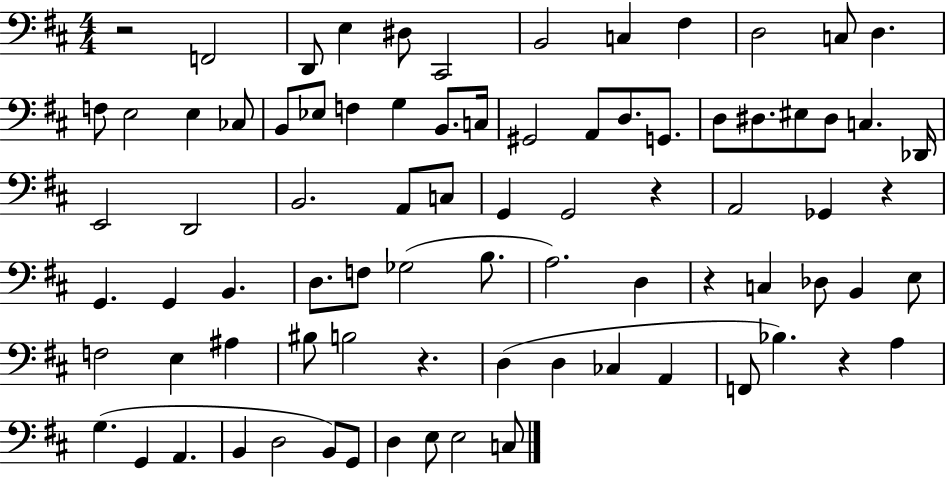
{
  \clef bass
  \numericTimeSignature
  \time 4/4
  \key d \major
  r2 f,2 | d,8 e4 dis8 cis,2 | b,2 c4 fis4 | d2 c8 d4. | \break f8 e2 e4 ces8 | b,8 ees8 f4 g4 b,8. c16 | gis,2 a,8 d8. g,8. | d8 dis8. eis8 dis8 c4. des,16 | \break e,2 d,2 | b,2. a,8 c8 | g,4 g,2 r4 | a,2 ges,4 r4 | \break g,4. g,4 b,4. | d8. f8 ges2( b8. | a2.) d4 | r4 c4 des8 b,4 e8 | \break f2 e4 ais4 | bis8 b2 r4. | d4( d4 ces4 a,4 | f,8 bes4.) r4 a4 | \break g4.( g,4 a,4. | b,4 d2 b,8) g,8 | d4 e8 e2 c8 | \bar "|."
}